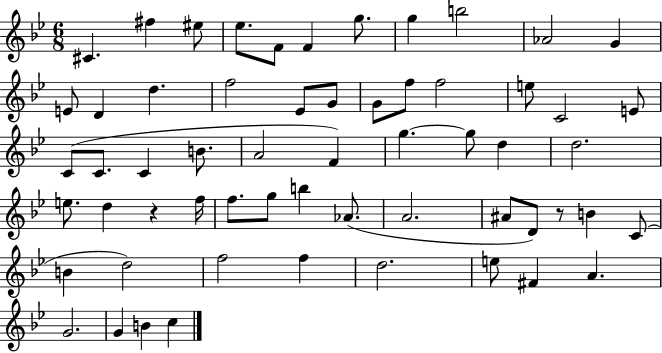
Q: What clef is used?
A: treble